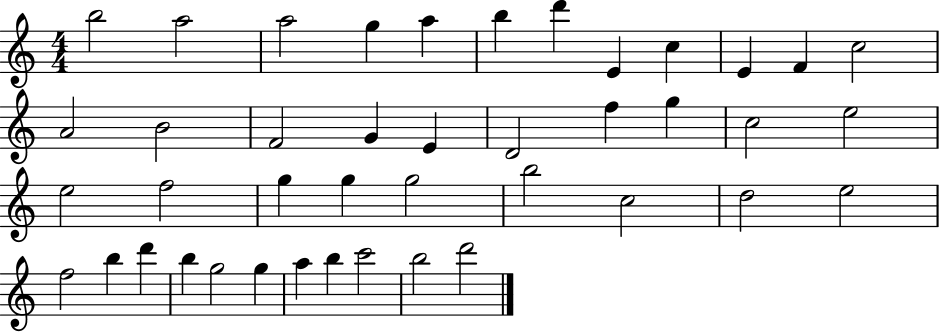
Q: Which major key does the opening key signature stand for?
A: C major